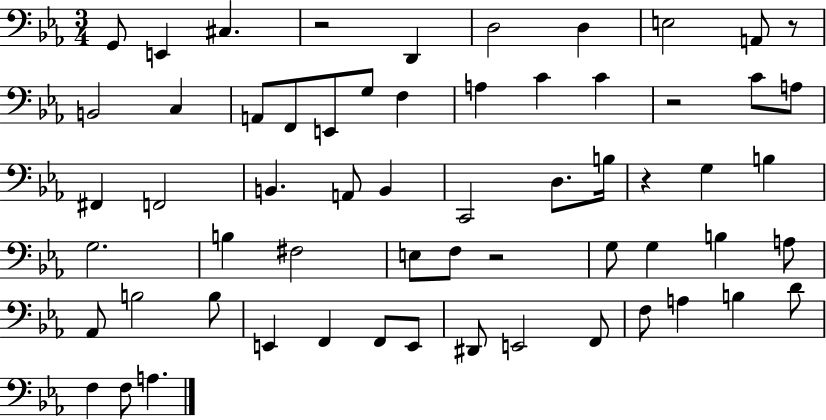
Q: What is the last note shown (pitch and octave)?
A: A3